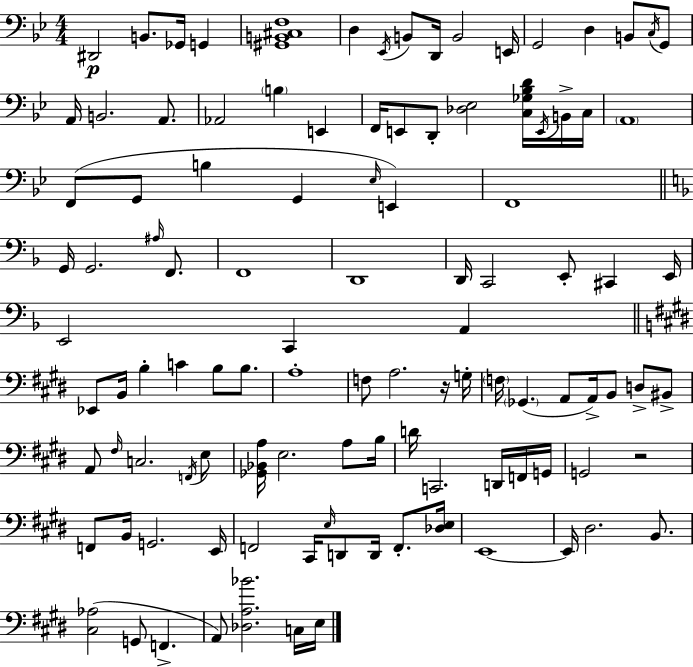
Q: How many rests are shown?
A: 2